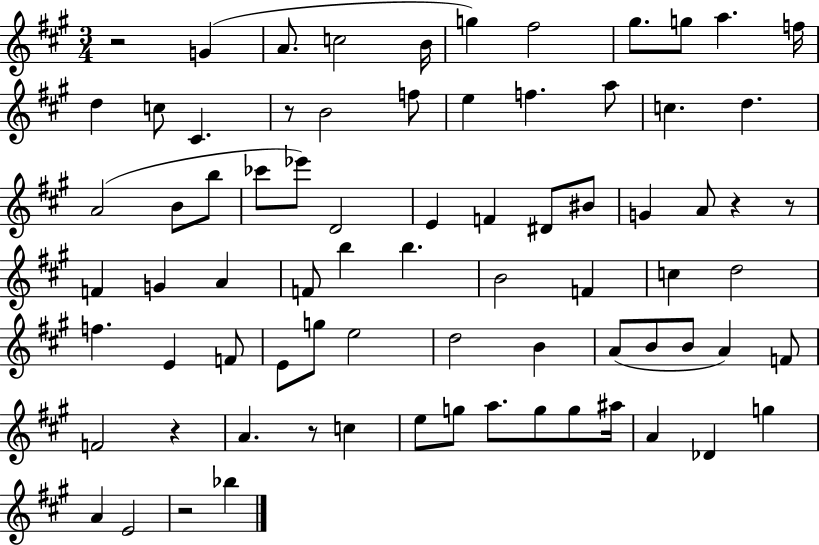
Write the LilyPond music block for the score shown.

{
  \clef treble
  \numericTimeSignature
  \time 3/4
  \key a \major
  r2 g'4( | a'8. c''2 b'16 | g''4) fis''2 | gis''8. g''8 a''4. f''16 | \break d''4 c''8 cis'4. | r8 b'2 f''8 | e''4 f''4. a''8 | c''4. d''4. | \break a'2( b'8 b''8 | ces'''8 ees'''8) d'2 | e'4 f'4 dis'8 bis'8 | g'4 a'8 r4 r8 | \break f'4 g'4 a'4 | f'8 b''4 b''4. | b'2 f'4 | c''4 d''2 | \break f''4. e'4 f'8 | e'8 g''8 e''2 | d''2 b'4 | a'8( b'8 b'8 a'4) f'8 | \break f'2 r4 | a'4. r8 c''4 | e''8 g''8 a''8. g''8 g''8 ais''16 | a'4 des'4 g''4 | \break a'4 e'2 | r2 bes''4 | \bar "|."
}